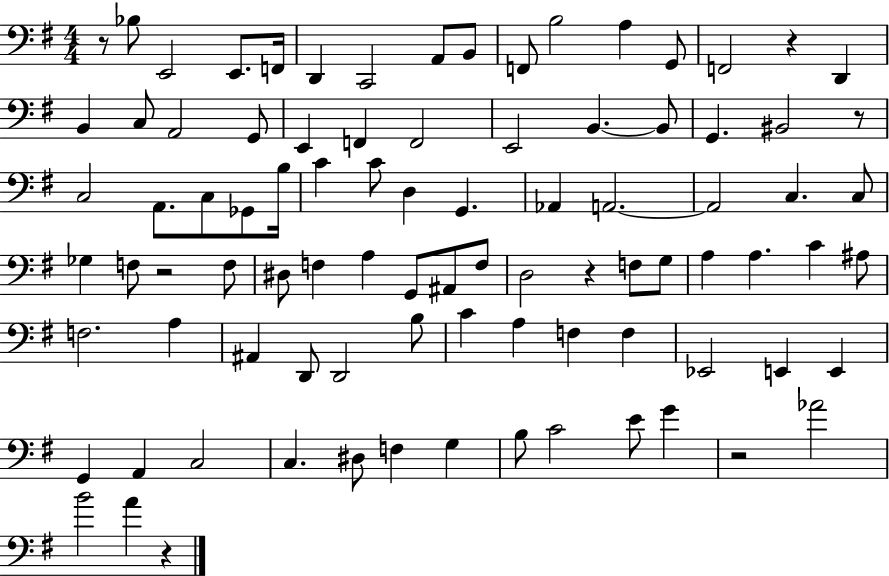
R/e Bb3/e E2/h E2/e. F2/s D2/q C2/h A2/e B2/e F2/e B3/h A3/q G2/e F2/h R/q D2/q B2/q C3/e A2/h G2/e E2/q F2/q F2/h E2/h B2/q. B2/e G2/q. B#2/h R/e C3/h A2/e. C3/e Gb2/e B3/s C4/q C4/e D3/q G2/q. Ab2/q A2/h. A2/h C3/q. C3/e Gb3/q F3/e R/h F3/e D#3/e F3/q A3/q G2/e A#2/e F3/e D3/h R/q F3/e G3/e A3/q A3/q. C4/q A#3/e F3/h. A3/q A#2/q D2/e D2/h B3/e C4/q A3/q F3/q F3/q Eb2/h E2/q E2/q G2/q A2/q C3/h C3/q. D#3/e F3/q G3/q B3/e C4/h E4/e G4/q R/h Ab4/h B4/h A4/q R/q